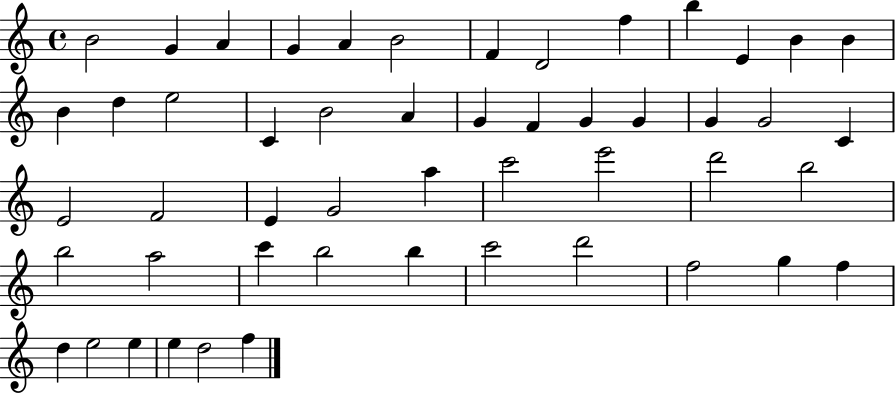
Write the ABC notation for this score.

X:1
T:
M:C
L:1/8
K:C
B4 G2 A2 | G2 A2 B4 | F2 D4 f2 | b2 E2 B2 B2 |
B2 d2 e4 | C2 B4 A2 | G2 F2 G2 G2 | G2 G4 C2 |
E4 F4 | E2 G4 a2 | c'4 e'4 | d'4 b4 |
b4 a4 | c'2 b4 b2 | c'4 d'4 | f4 g2 f2 |
d2 e4 e2 | e2 d4 f2 |]